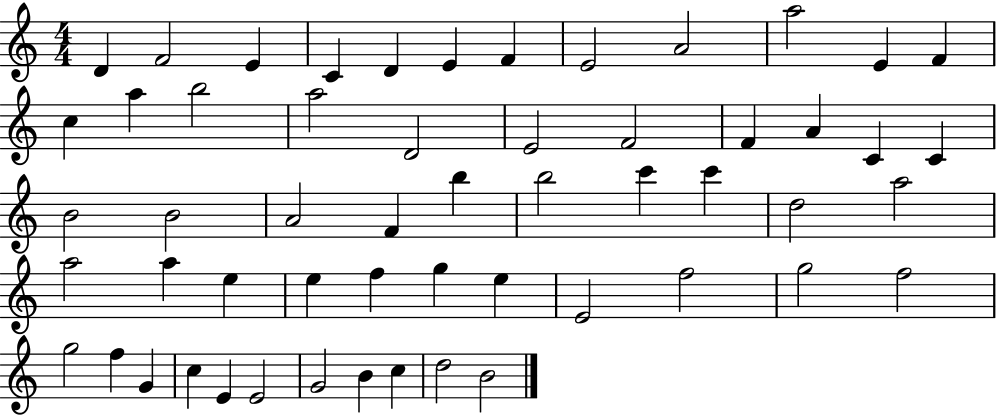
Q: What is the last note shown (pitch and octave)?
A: B4